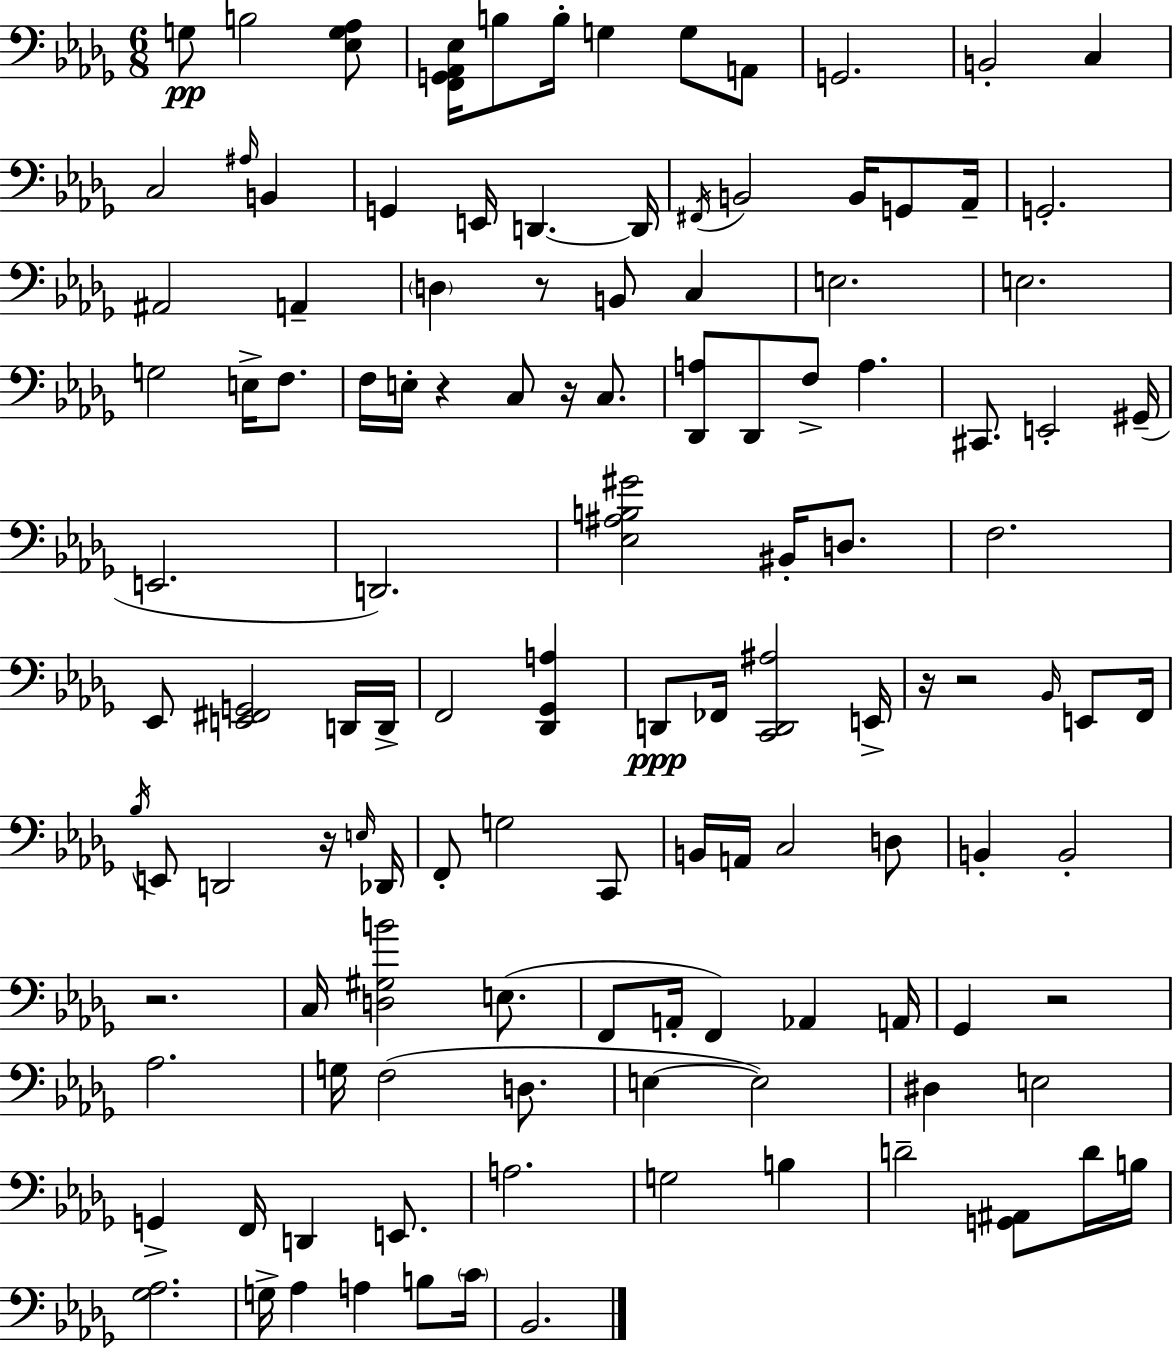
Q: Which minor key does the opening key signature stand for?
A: Bb minor